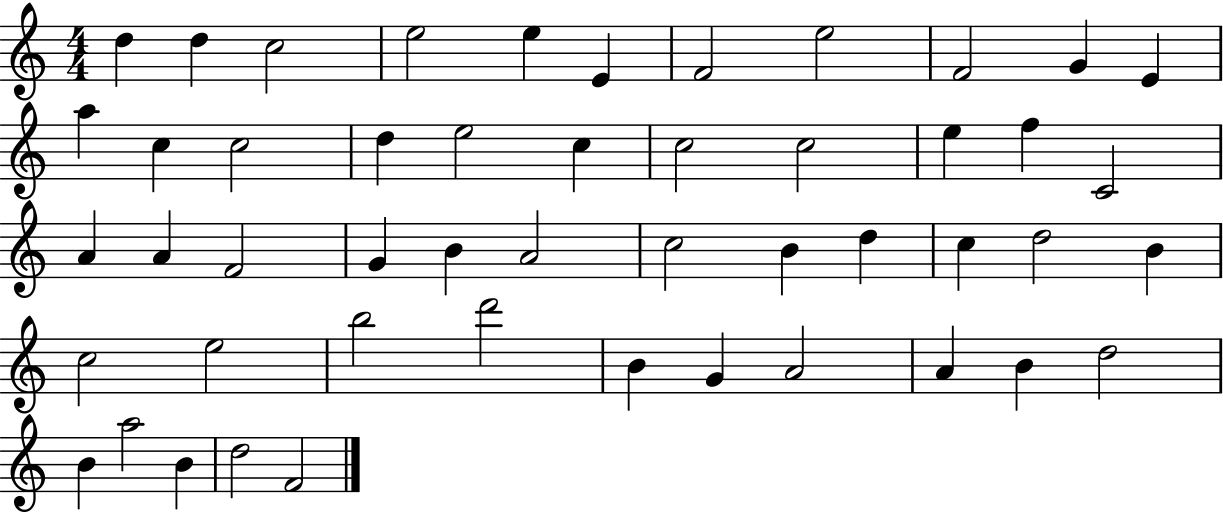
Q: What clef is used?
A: treble